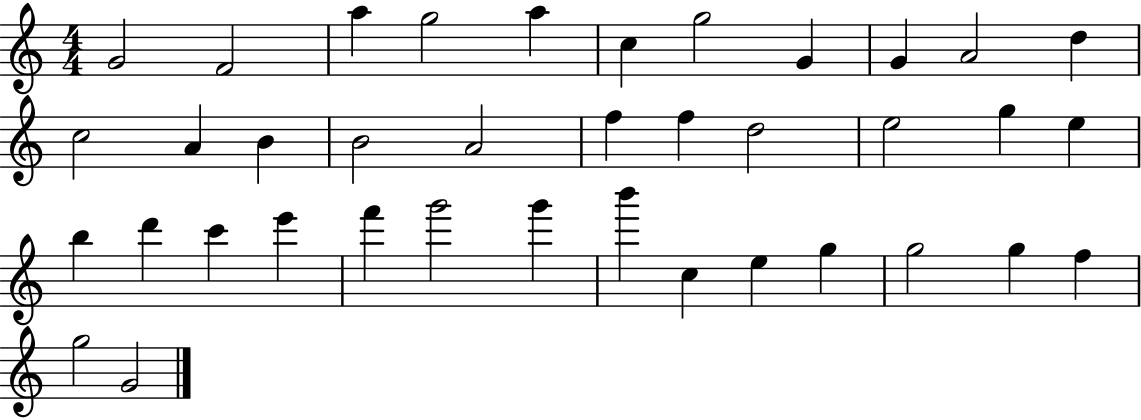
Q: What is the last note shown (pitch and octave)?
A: G4